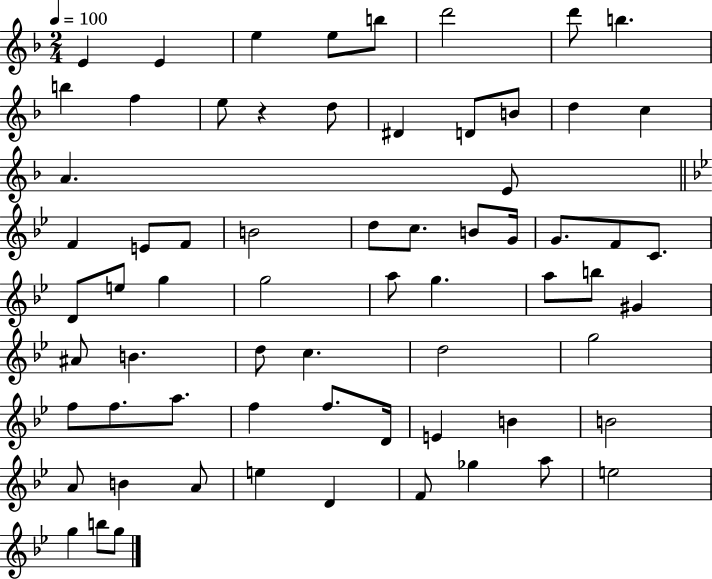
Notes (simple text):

E4/q E4/q E5/q E5/e B5/e D6/h D6/e B5/q. B5/q F5/q E5/e R/q D5/e D#4/q D4/e B4/e D5/q C5/q A4/q. E4/e F4/q E4/e F4/e B4/h D5/e C5/e. B4/e G4/s G4/e. F4/e C4/e. D4/e E5/e G5/q G5/h A5/e G5/q. A5/e B5/e G#4/q A#4/e B4/q. D5/e C5/q. D5/h G5/h F5/e F5/e. A5/e. F5/q F5/e. D4/s E4/q B4/q B4/h A4/e B4/q A4/e E5/q D4/q F4/e Gb5/q A5/e E5/h G5/q B5/e G5/e